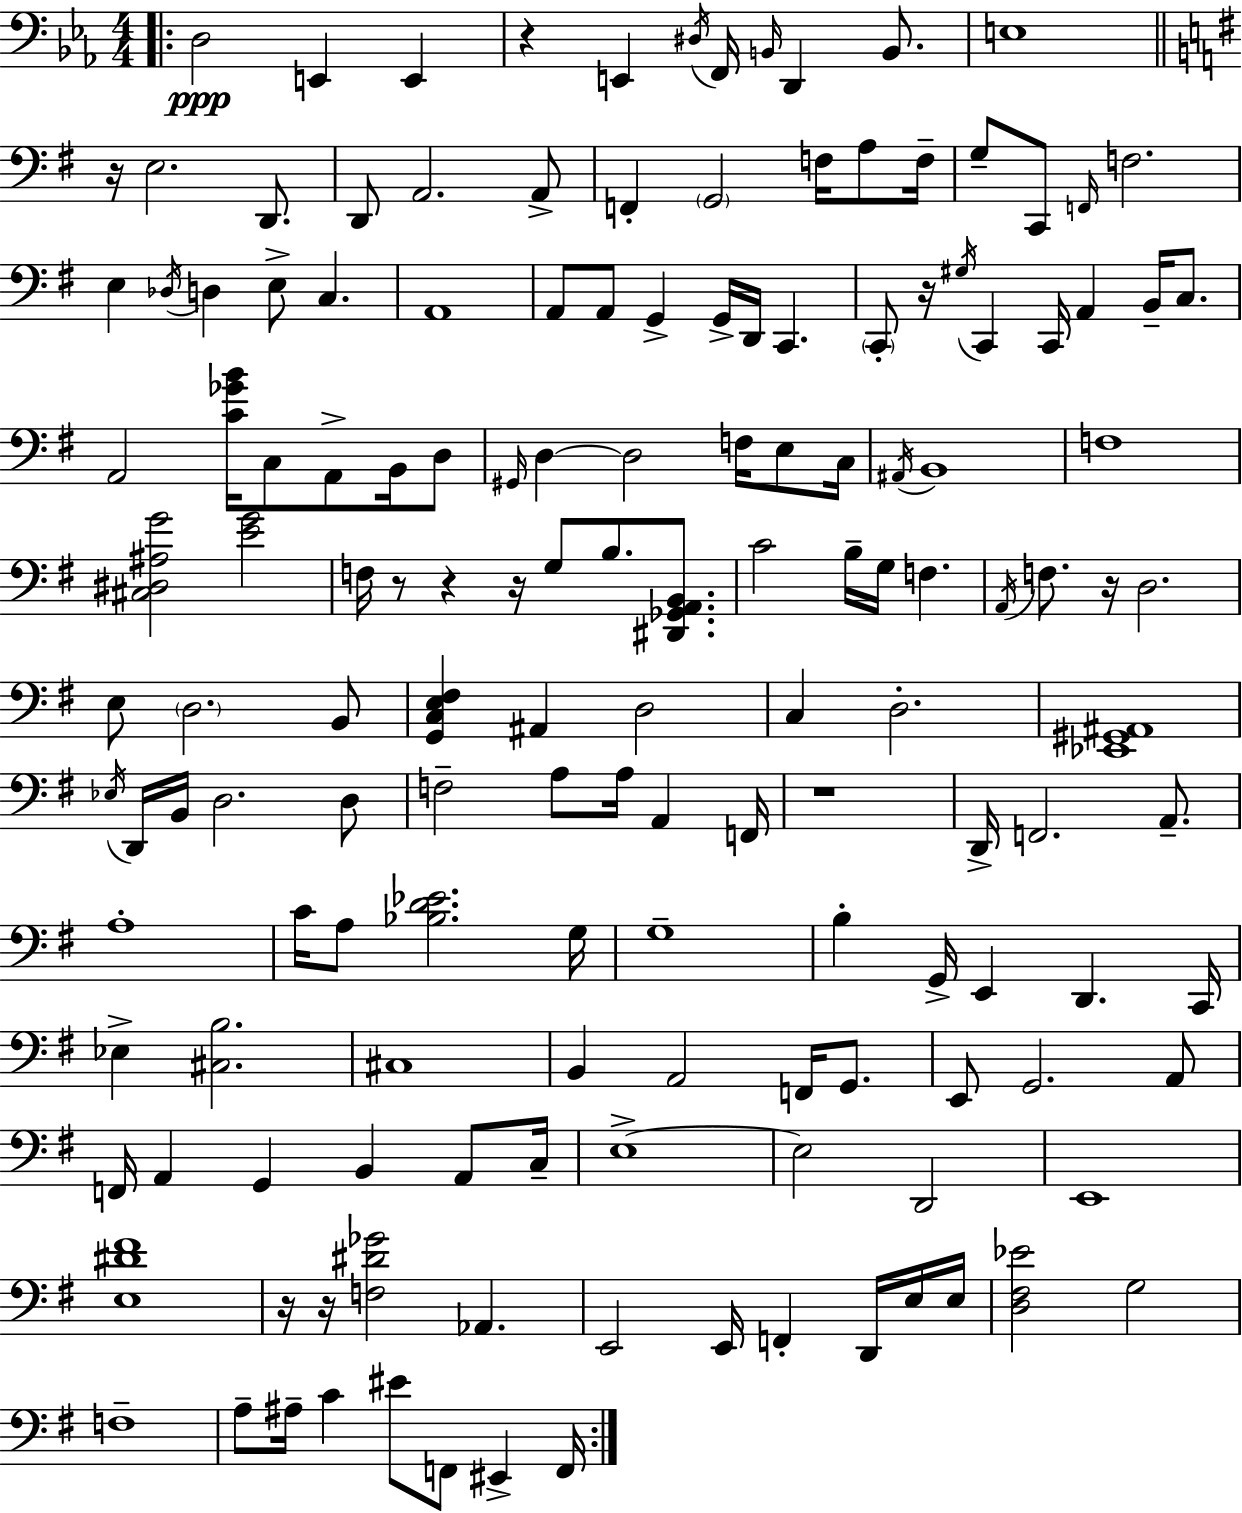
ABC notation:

X:1
T:
M:4/4
L:1/8
K:Eb clef=bass
|: !ppp!D,4 =E,,2 =E,,2 | z2 =E,,2 {/^D,/2} F,,/2 {=B,,/2} =D,,2 =B,,3/2 | =E,8 ||
K:G clef=bass
z/2 E,6 D,,3/2 | D,, A,,6 !accent!A,, | .=F,,2 G,,4 =F,/2 A, !tenuto!=F,/2 | !tenuto!G, C,, {=F,,/2} =F,6 |
E,2 {/_D,/2} =D,2 !accent!E, C,3 | A,,8 | A,, A,, !accent!G,,2 !accent!G,,/2 D,,/2 C,,3 | .C,, z/2 {/^G,/2} C,,2 C,,/2 A,,2 !tenuto!B,,/2 C,3/2 |
A,,4 [C_GB]/2 C, !accent!A,, B,,/2 D, | {^G,,/2} D,2- D,4 =F,/2 E, C,/2 | {/^A,,/2} B,,8 | =F,8 |
[^C,^D,^A,G]4 [EG]4 | =F,/2 z z2 z/2 G, B,3/2 [^D,,_G,,A,,B,,]3/2 | C4 !tenuto!B,/2 G,/2 =F,3 | {/A,,/2} =F,3/2 z/2 D,6 |
E, D,6 B,, | [G,,C,E,F,]2 ^A,,2 D,4 | C,2 .D,6 | [_E,,^G,,^A,,]8 |
{/_E,/2} D,,/2 B,,/2 D,6 D, | !tenuto!=F,4 A, A,/2 A,,2 =F,,/2 | z8 | !accent!D,,/2 =F,,6 !tenuto!A,,3/2 |
.A,8 | C/2 A, [_B,D_E]6 G,/2 | !tenuto!G,8 | .B,2 !accent!G,,/2 E,,2 D,,3 C,,/2 |
!accent!_E,2 [^C,B,]6 | ^C,8 | B,,2 A,,4 =F,,/2 G,,3/2 | E,, G,,6 A,, |
=F,,/2 A,,2 G,,2 B,,2 A,, !tenuto!C,/2 | !accent!E,8- | E,4 D,,4 | E,,8 |
[E,^DF]8 | z/2 z/2 [=F,^D_G]4 _A,,3 | E,,4 E,,/2 .=F,,2 D,,/2 E,/2 E,/2 | [D,F,_E]4 G,4 |
!tenuto!=F,8 | !tenuto!A, !tenuto!^A,/2 C2 ^E =F,, !accent!^E,,2 =F,,/2 :|